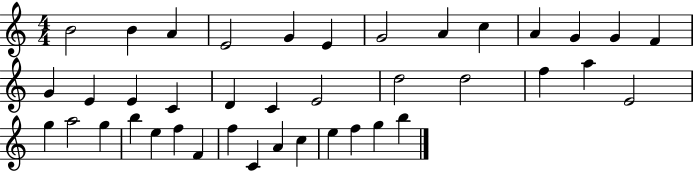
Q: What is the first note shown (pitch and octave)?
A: B4